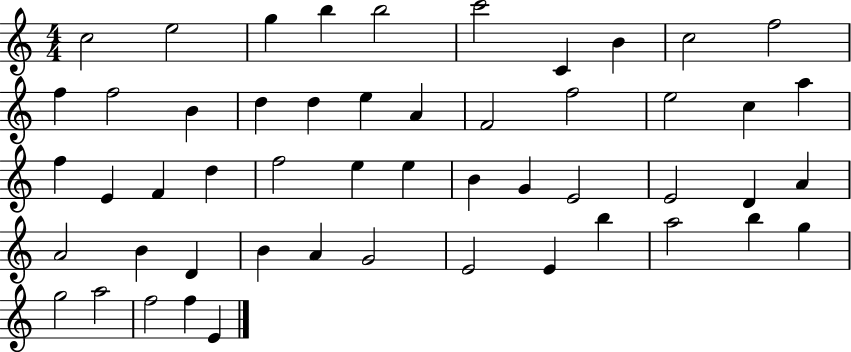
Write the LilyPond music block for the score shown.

{
  \clef treble
  \numericTimeSignature
  \time 4/4
  \key c \major
  c''2 e''2 | g''4 b''4 b''2 | c'''2 c'4 b'4 | c''2 f''2 | \break f''4 f''2 b'4 | d''4 d''4 e''4 a'4 | f'2 f''2 | e''2 c''4 a''4 | \break f''4 e'4 f'4 d''4 | f''2 e''4 e''4 | b'4 g'4 e'2 | e'2 d'4 a'4 | \break a'2 b'4 d'4 | b'4 a'4 g'2 | e'2 e'4 b''4 | a''2 b''4 g''4 | \break g''2 a''2 | f''2 f''4 e'4 | \bar "|."
}